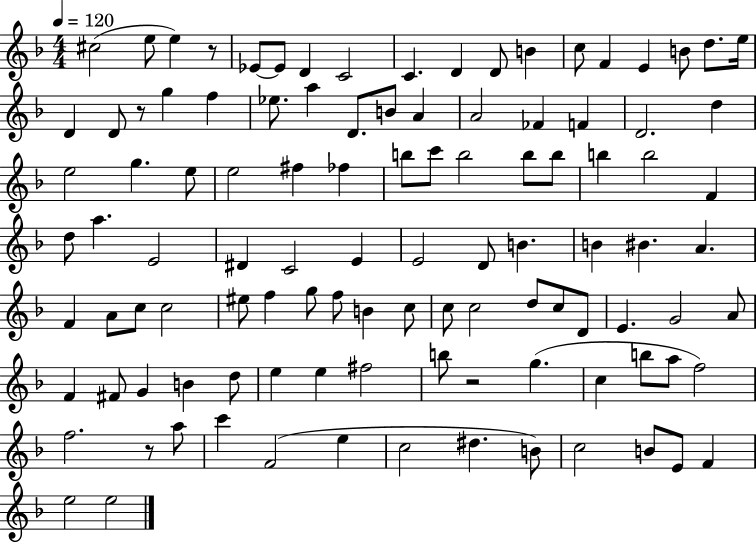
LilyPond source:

{
  \clef treble
  \numericTimeSignature
  \time 4/4
  \key f \major
  \tempo 4 = 120
  cis''2( e''8 e''4) r8 | ees'8~ ees'8 d'4 c'2 | c'4. d'4 d'8 b'4 | c''8 f'4 e'4 b'8 d''8. e''16 | \break d'4 d'8 r8 g''4 f''4 | ees''8. a''4 d'8. b'8 a'4 | a'2 fes'4 f'4 | d'2. d''4 | \break e''2 g''4. e''8 | e''2 fis''4 fes''4 | b''8 c'''8 b''2 b''8 b''8 | b''4 b''2 f'4 | \break d''8 a''4. e'2 | dis'4 c'2 e'4 | e'2 d'8 b'4. | b'4 bis'4. a'4. | \break f'4 a'8 c''8 c''2 | eis''8 f''4 g''8 f''8 b'4 c''8 | c''8 c''2 d''8 c''8 d'8 | e'4. g'2 a'8 | \break f'4 fis'8 g'4 b'4 d''8 | e''4 e''4 fis''2 | b''8 r2 g''4.( | c''4 b''8 a''8 f''2) | \break f''2. r8 a''8 | c'''4 f'2( e''4 | c''2 dis''4. b'8) | c''2 b'8 e'8 f'4 | \break e''2 e''2 | \bar "|."
}